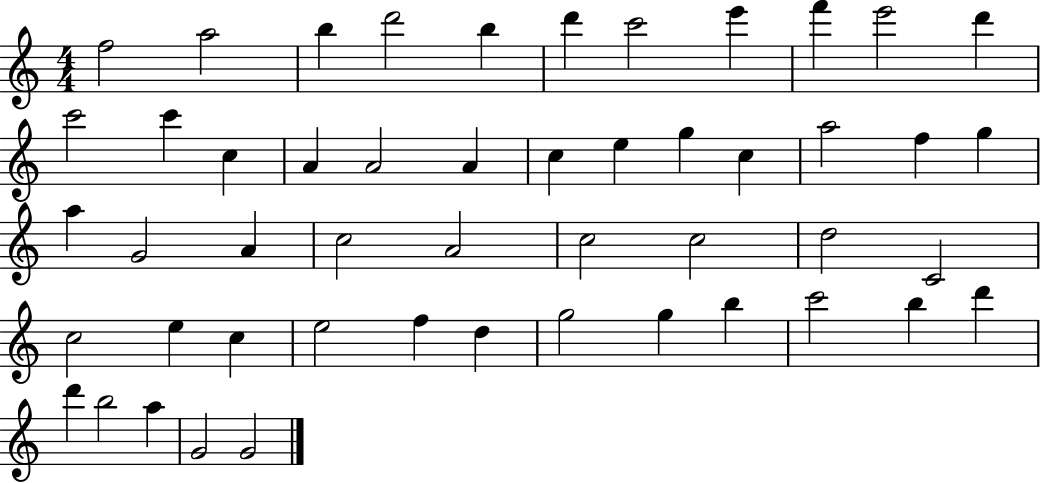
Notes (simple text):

F5/h A5/h B5/q D6/h B5/q D6/q C6/h E6/q F6/q E6/h D6/q C6/h C6/q C5/q A4/q A4/h A4/q C5/q E5/q G5/q C5/q A5/h F5/q G5/q A5/q G4/h A4/q C5/h A4/h C5/h C5/h D5/h C4/h C5/h E5/q C5/q E5/h F5/q D5/q G5/h G5/q B5/q C6/h B5/q D6/q D6/q B5/h A5/q G4/h G4/h